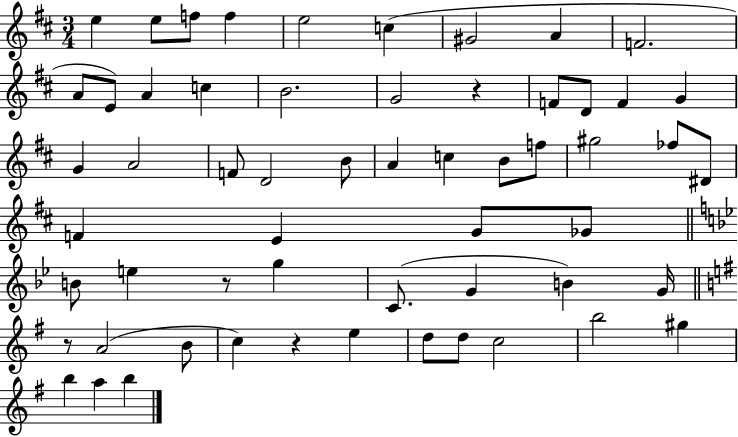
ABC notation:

X:1
T:
M:3/4
L:1/8
K:D
e2 e =f =f2 | e4 (=c2 | ^G4 A2 | =F6 |
A E) A2 =c2 | B6 | G4 z2 | =F D =F2 G2 |
G2 A4 | =F D4 B | A2 =c2 B =f | ^g4 _f ^D |
=F2 E2 G _G ||
K:Bb
=B =e2 z g2 | (C3/2 G2 =B2) G/2 ||
K:G
z (A4 B | c2) z2 e2 | d d c4 | b4 ^g2 |
b2 a2 b2 |]